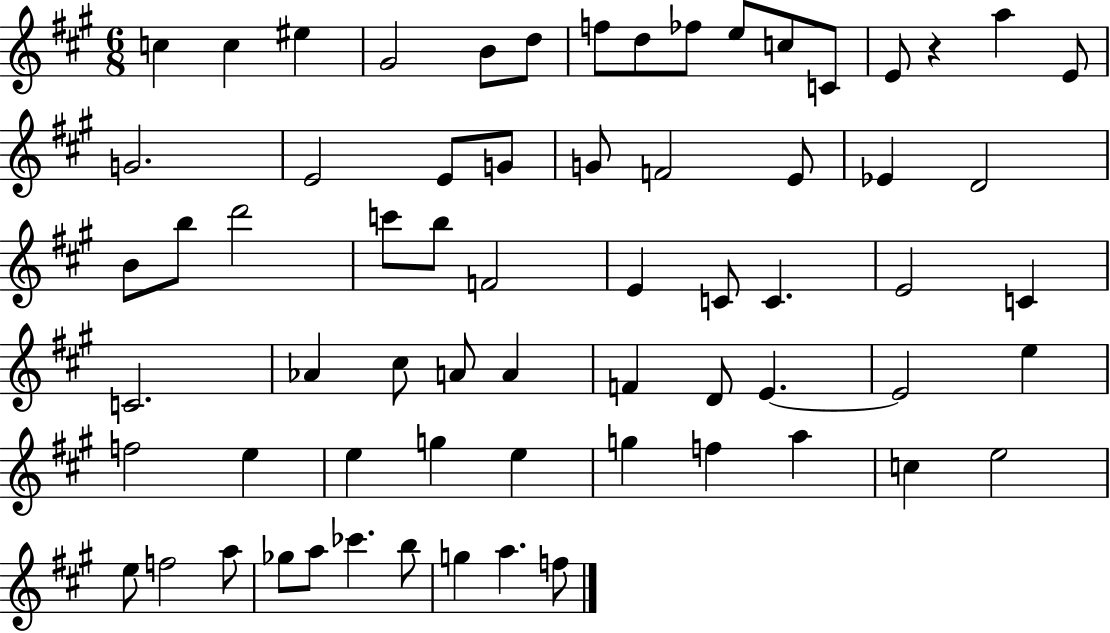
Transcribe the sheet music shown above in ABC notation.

X:1
T:
M:6/8
L:1/8
K:A
=c2 =c2 ^e2 | G4 B d | =f d _f e =c =C | E z2 a2 E |
=G6 | E4 E =G | =G =F4 E | _E2 D4 |
B b d'4 | =c' b =F4 | E2 =C =C3 | E4 =C2 |
=C6 | _A2 c =A =A2 | =F2 D E3- | E4 e2 |
=f4 e2 | e2 =g2 e2 | =g2 =f2 a2 | =c2 e4 |
e =f4 a | _g a _c'3 b | =g2 a3 =f |]